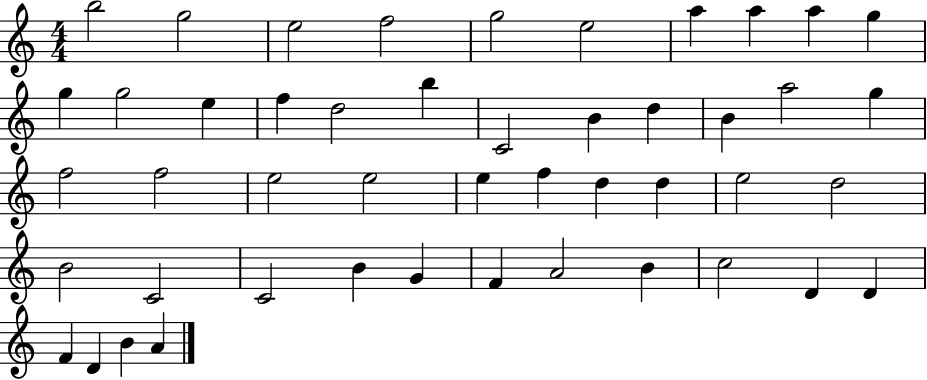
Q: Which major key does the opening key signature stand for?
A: C major